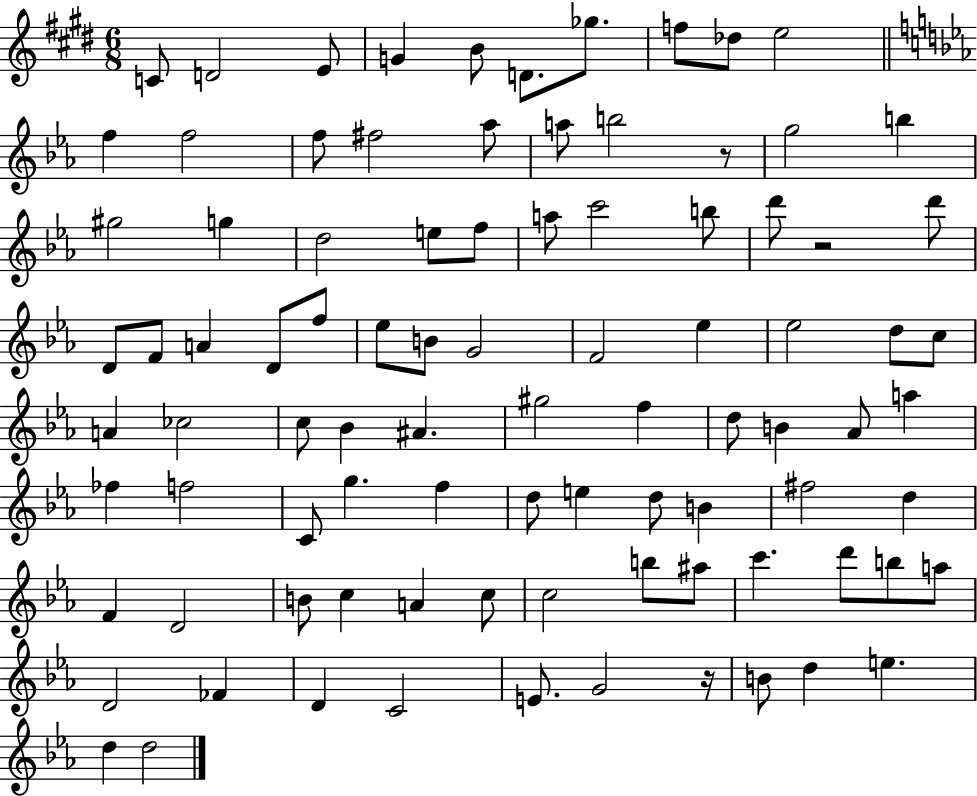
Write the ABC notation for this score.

X:1
T:
M:6/8
L:1/8
K:E
=C =D4 E | =G2 B =D3/2 _g3/2 | =f _d e4 ||
K:Cm
f2 f4 | f ^f4 a | =a =b4 z | g4 =b2 |
^g4 =g2 | d4 =e f | =a c'4 =b | d' z4 d' |
D F =A2 D f | e =B G4 | F4 e2 | e4 d c |
=A2 _c4 | c B2 ^A3 | ^g4 f2 | d =B2 A =a2 |
_f2 =f4 | C g3 f2 | d =e2 d =B2 | ^f4 d2 |
F2 D4 | =B c2 =A2 c | c4 =b ^a | c'3 d' =b =a |
D4 _F2 | D2 C4 | =E3/2 G4 z/2 | =B d2 =e3 |
d2 d4 |]